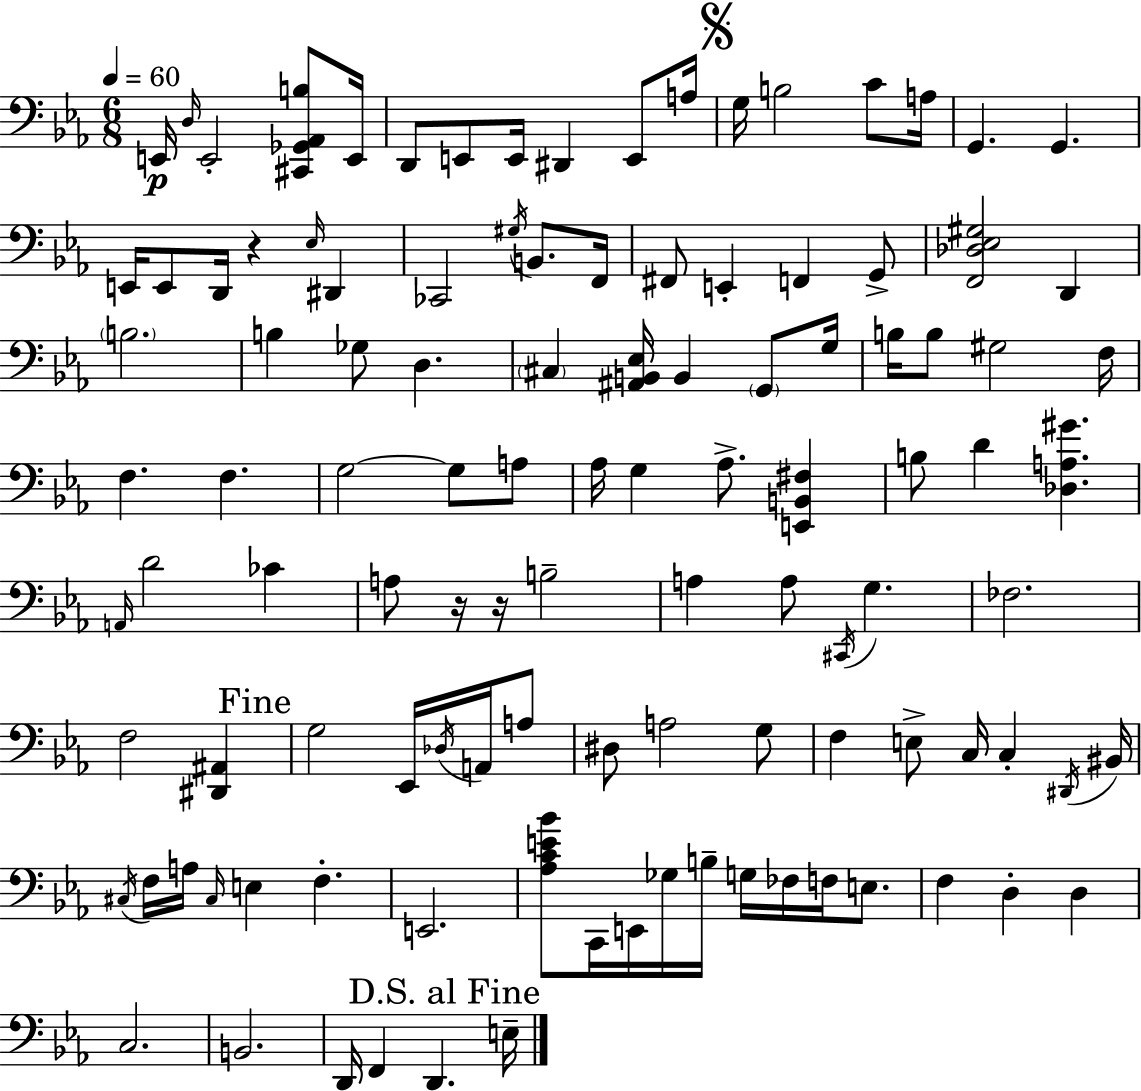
X:1
T:
M:6/8
L:1/8
Q:1/4=60
K:Cm clef=bass
!p!=E,,/2 {D,/2} .=E,,4 [^C,,_G,,A,,=B,] =E,,/2 | D,, =E,, =E,,/2 ^D,,2 =E,, =A,/2 !segno!| G,/2 =B,4 C =A,/2 | G,,3 G,,3 |
=E,,/2 =E,, D,,/2 z2 {_E,/2} ^D,,2 | _C,,4 {/^G,/2} =B,,3/2 F,,/2 | ^F,, .=E,,2 =F,,2 !accent!G,, | [F,,_D,E,^G,]4 =D,,2 |
=B,6 | =B,2 _G, D,3 | ^C,2 [^A,,=B,,E,]/2 =B,,2 G,, G,/2 | =B,/2 =B, ^G,4 F,/2 |
F,3 F,3 | G,4- G, =A, | A,/2 G,2 !accent!A,3/2 [=E,,=B,,^F,]2 | =B, D2 [_D,=A,^G]3 |
{=A,,/2} D4 _C2 | =A, z/2 z/2 !tenuto!=B,4 | =A,2 =A, {/^C,,/2} G,3 | _F,6 |
F,4 [^D,,^A,,]2 "^Fine"| G,4 E,,/2 {/_D,/2} =A,,/2 =A, | ^D, =A,4 G, | F,2 !accent!=E, C,/2 .C,2 {/^D,,/2} ^B,,/2 |
{/^C,/2} F,/2 =A,/2 {^C,/2} =E,2 .F,3 | =E,,6 | [A,C=EB] C,,/2 =E,,/2 _G,/2 !tenuto!=B,/2 =G,/2 _F,/2 =F,/2 =E,3/2 | F,2 .D,2 D,2 |
C,6 | =B,,6 | D,,/2 F,,2 D,,3 !tenuto!=E,/2 "^D.S. al Fine"|]